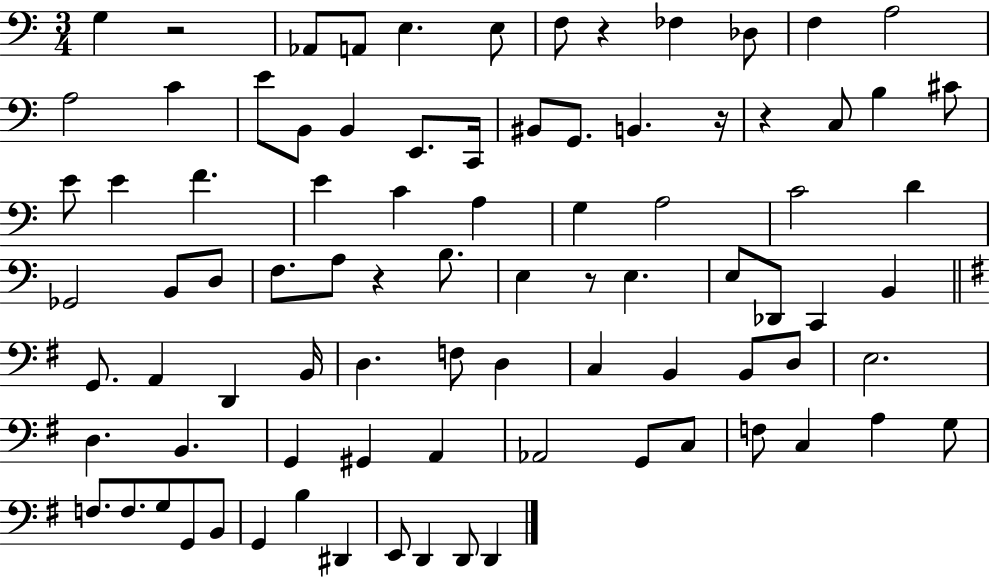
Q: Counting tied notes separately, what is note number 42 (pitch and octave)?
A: E3